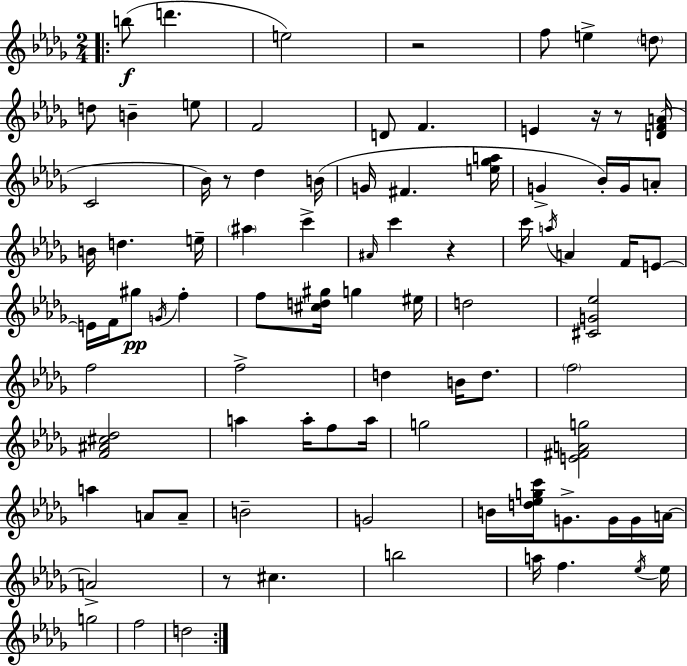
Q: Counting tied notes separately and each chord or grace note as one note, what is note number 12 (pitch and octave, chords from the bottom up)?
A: F4